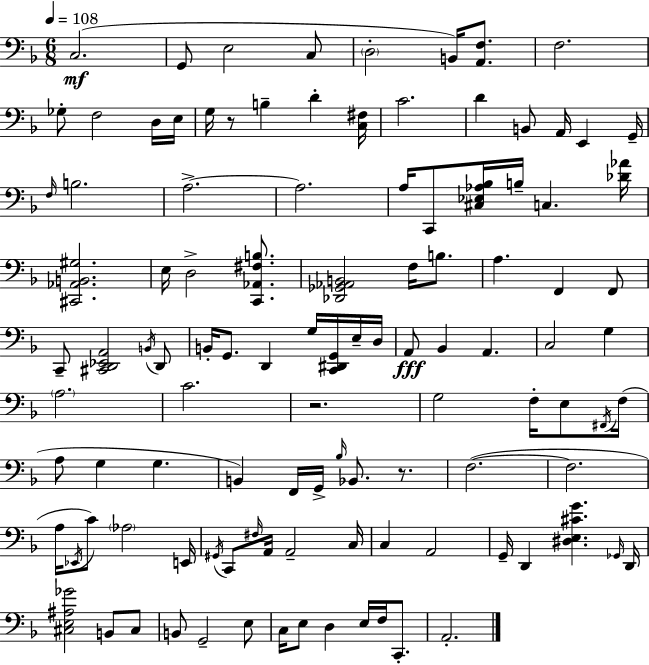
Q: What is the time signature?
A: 6/8